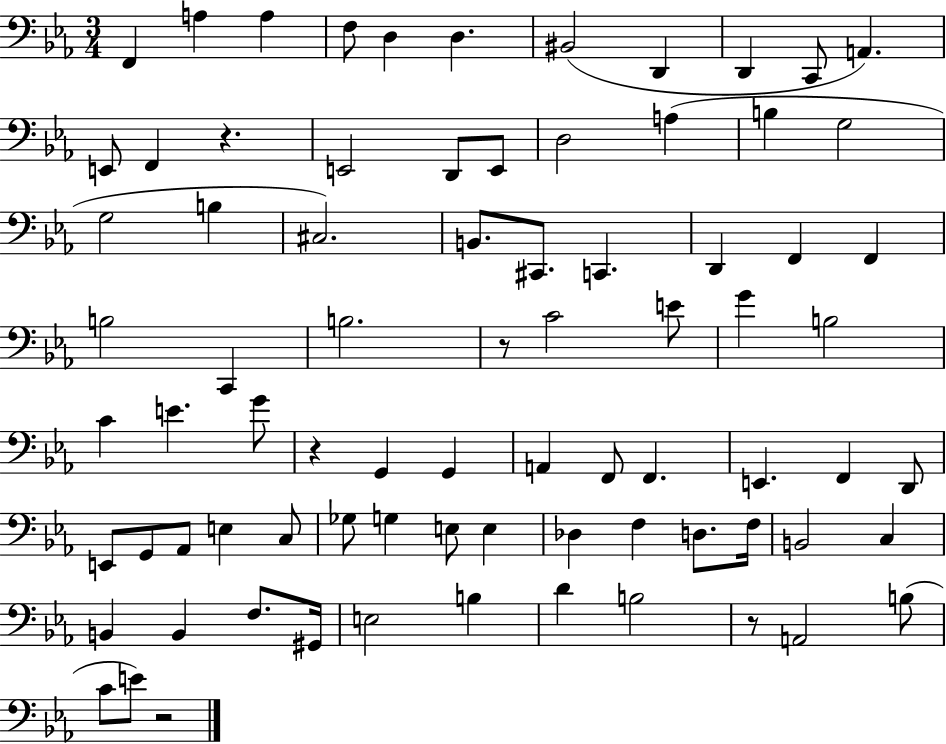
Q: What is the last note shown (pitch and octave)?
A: E4